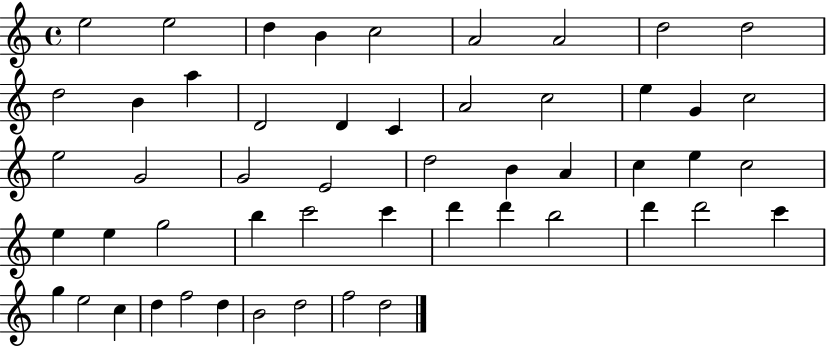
X:1
T:
M:C
L:1/8
K:C
e4 e4 | d2 B2 c4 | A4 A4 | d4 d4 |
d4 B2 a2 | D4 D2 C2 | A4 c4 | e2 G2 c4 |
e4 G4 | G4 E4 | d4 B2 A2 | c2 e2 c4 |
e2 e2 g4 | b2 c'4 c'2 | d'2 d'2 b4 | d'2 d'4 c'2 |
g2 e4 c2 | d2 f4 d2 | B4 d4 | f4 d4 |]